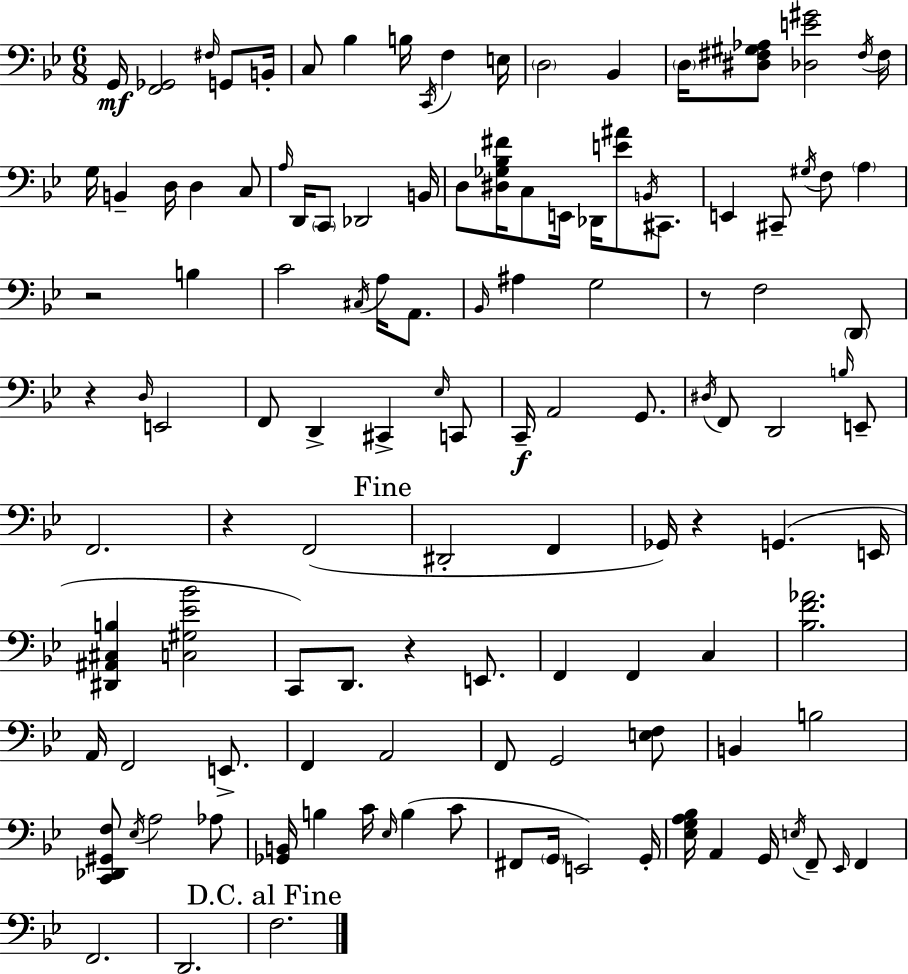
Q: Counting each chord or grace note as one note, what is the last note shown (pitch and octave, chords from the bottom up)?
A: F3